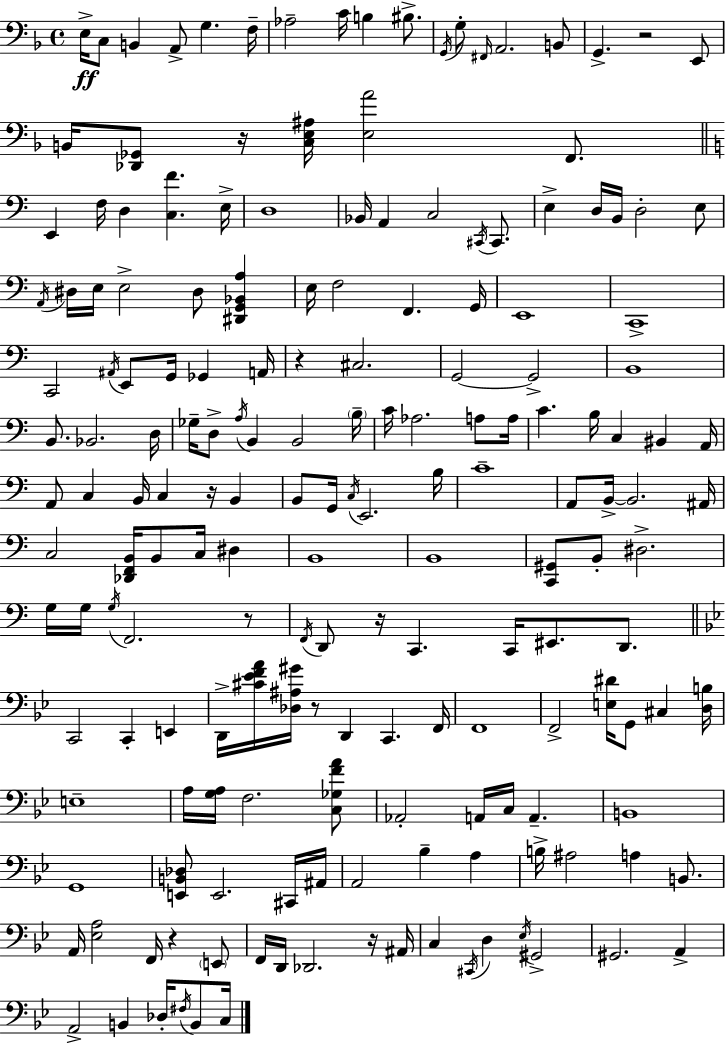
E3/s C3/e B2/q A2/e G3/q. F3/s Ab3/h C4/s B3/q B#3/e. {G2/s} G3/e {F#2/s} A2/h. B2/e G2/q. R/h E2/e B2/s [Db2,Gb2]/e R/s [C3,E3,A#3]/s [E3,A4]/h F2/e. E2/q F3/s D3/q [C3,F4]/q. E3/s D3/w Bb2/s A2/q C3/h {C#2/s} C#2/e. E3/q D3/s B2/s D3/h E3/e {A2/s} D#3/s E3/s E3/h D#3/e [D#2,G2,Bb2,A3]/q E3/s F3/h F2/q. G2/s E2/w C2/w C2/h {A#2/s} E2/e G2/s Gb2/q A2/s R/q C#3/h. G2/h G2/h B2/w B2/e. Bb2/h. D3/s Gb3/s D3/e {A3/s} B2/q B2/h B3/s C4/s Ab3/h. A3/e A3/s C4/q. B3/s C3/q B#2/q A2/s A2/e C3/q B2/s C3/q R/s B2/q B2/e G2/s {C3/s} E2/h. B3/s C4/w A2/e B2/s B2/h. A#2/s C3/h [Db2,F2,B2]/s B2/e C3/s D#3/q B2/w B2/w [C2,G#2]/e B2/e D#3/h. G3/s G3/s {G3/s} F2/h. R/e {F2/s} D2/e R/s C2/q. C2/s E#2/e. D2/e. C2/h C2/q E2/q D2/s [C#4,Eb4,F4,A4]/s [Db3,A#3,G#4]/s R/e D2/q C2/q. F2/s F2/w F2/h [E3,D#4]/s G2/e C#3/q [D3,B3]/s E3/w A3/s [G3,A3]/s F3/h. [C3,Gb3,F4,A4]/e Ab2/h A2/s C3/s A2/q. B2/w G2/w [E2,B2,Db3]/e E2/h. C#2/s A#2/s A2/h Bb3/q A3/q B3/s A#3/h A3/q B2/e. A2/s [Eb3,A3]/h F2/s R/q E2/e F2/s D2/s Db2/h. R/s A#2/s C3/q {C#2/s} D3/q {Eb3/s} G#2/h G#2/h. A2/q A2/h B2/q Db3/s {F#3/s} B2/e C3/s